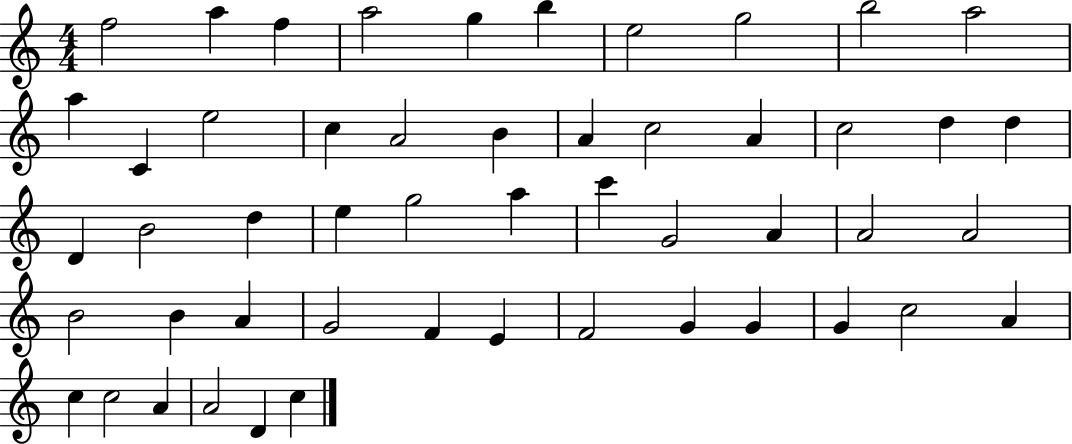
F5/h A5/q F5/q A5/h G5/q B5/q E5/h G5/h B5/h A5/h A5/q C4/q E5/h C5/q A4/h B4/q A4/q C5/h A4/q C5/h D5/q D5/q D4/q B4/h D5/q E5/q G5/h A5/q C6/q G4/h A4/q A4/h A4/h B4/h B4/q A4/q G4/h F4/q E4/q F4/h G4/q G4/q G4/q C5/h A4/q C5/q C5/h A4/q A4/h D4/q C5/q